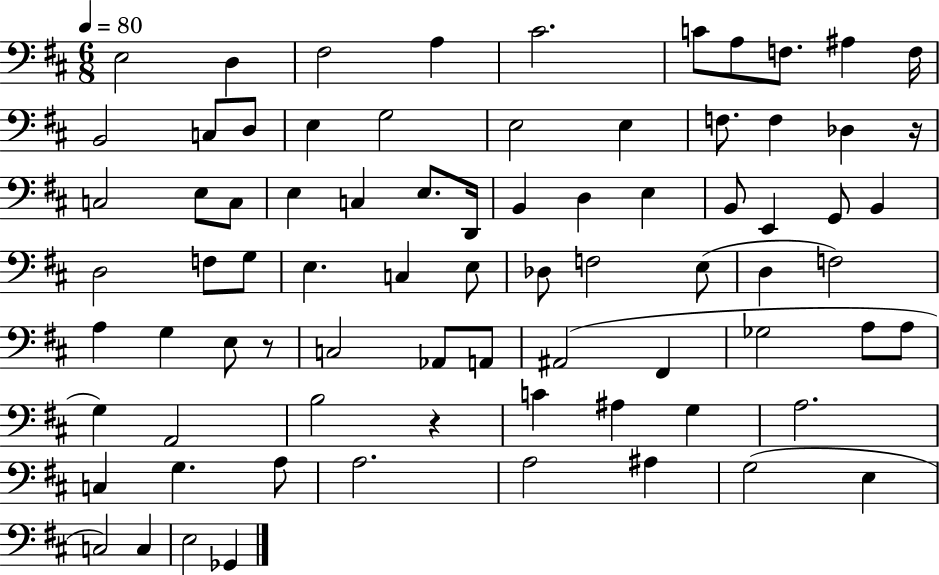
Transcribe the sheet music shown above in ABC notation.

X:1
T:
M:6/8
L:1/8
Q:1/4=80
K:D clef=bass
E,4 D,2 | F,4 A,2 | C6 | =C A, =F,3/2 ^A,2 =F,/2 |
B,,4 =C, D, | E,2 G,4 | E,4 E,2 | =F,3/2 =F,2 _D,2 z/2 |
=C,4 E, =C, | E,2 =C,2 E,3/2 D,,/2 | B,,2 D,2 E,2 | B,, E,,2 G,, B,,2 |
D,4 =F, G, | E,3 =C,2 E, | _D, =F,4 (E, | D,2 =F,4) |
A,2 G,2 E, z | =C,4 _A,, =A,, | (^A,,4 F,,2 | _G,4 A, A, |
G,2) A,,4 | B,4 z2 | =C2 ^A,2 G,2 | A,6 |
=C,2 G,3 A, | A,6 | A,4 ^A,2 | (G,4 E,2 |
=C,4) =C,2 | E,4 _G,,2 |]